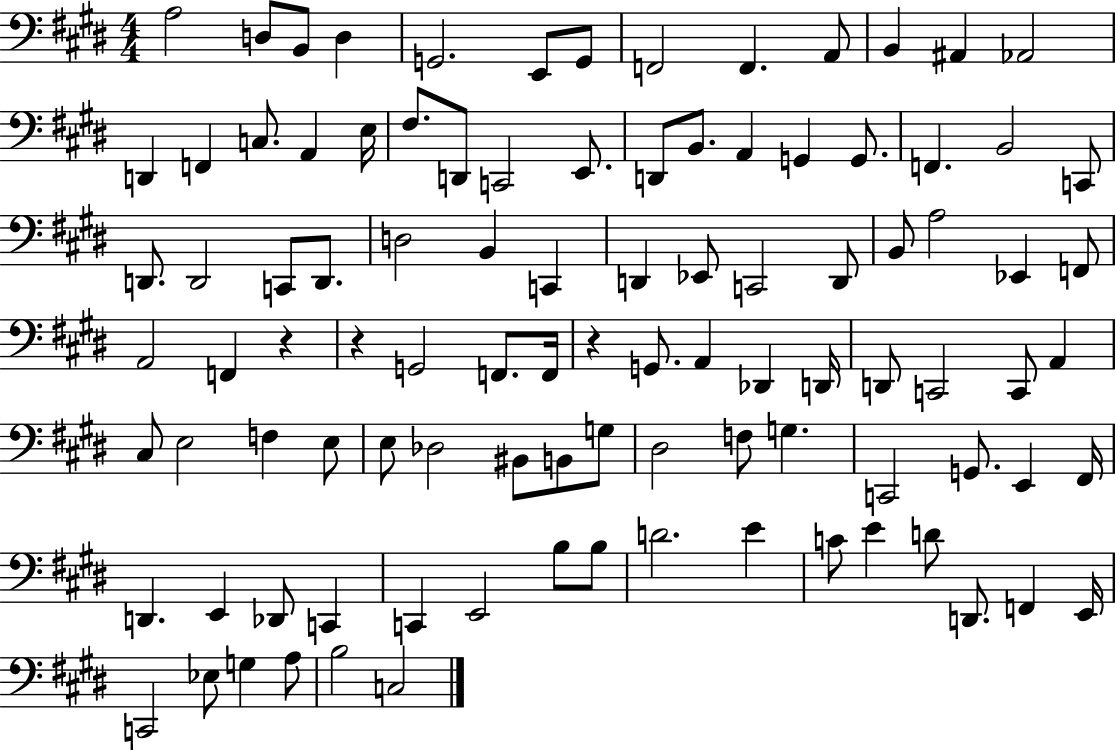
{
  \clef bass
  \numericTimeSignature
  \time 4/4
  \key e \major
  a2 d8 b,8 d4 | g,2. e,8 g,8 | f,2 f,4. a,8 | b,4 ais,4 aes,2 | \break d,4 f,4 c8. a,4 e16 | fis8. d,8 c,2 e,8. | d,8 b,8. a,4 g,4 g,8. | f,4. b,2 c,8 | \break d,8. d,2 c,8 d,8. | d2 b,4 c,4 | d,4 ees,8 c,2 d,8 | b,8 a2 ees,4 f,8 | \break a,2 f,4 r4 | r4 g,2 f,8. f,16 | r4 g,8. a,4 des,4 d,16 | d,8 c,2 c,8 a,4 | \break cis8 e2 f4 e8 | e8 des2 bis,8 b,8 g8 | dis2 f8 g4. | c,2 g,8. e,4 fis,16 | \break d,4. e,4 des,8 c,4 | c,4 e,2 b8 b8 | d'2. e'4 | c'8 e'4 d'8 d,8. f,4 e,16 | \break c,2 ees8 g4 a8 | b2 c2 | \bar "|."
}